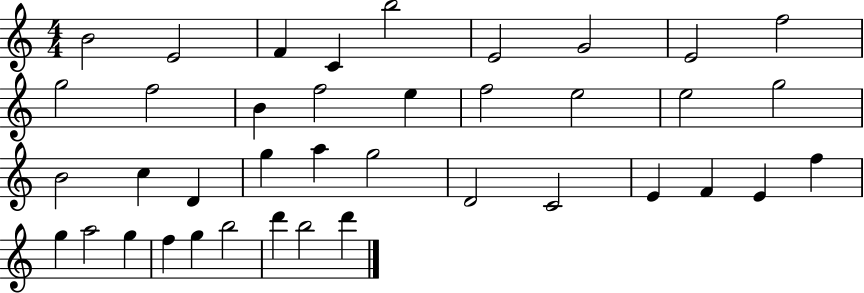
B4/h E4/h F4/q C4/q B5/h E4/h G4/h E4/h F5/h G5/h F5/h B4/q F5/h E5/q F5/h E5/h E5/h G5/h B4/h C5/q D4/q G5/q A5/q G5/h D4/h C4/h E4/q F4/q E4/q F5/q G5/q A5/h G5/q F5/q G5/q B5/h D6/q B5/h D6/q